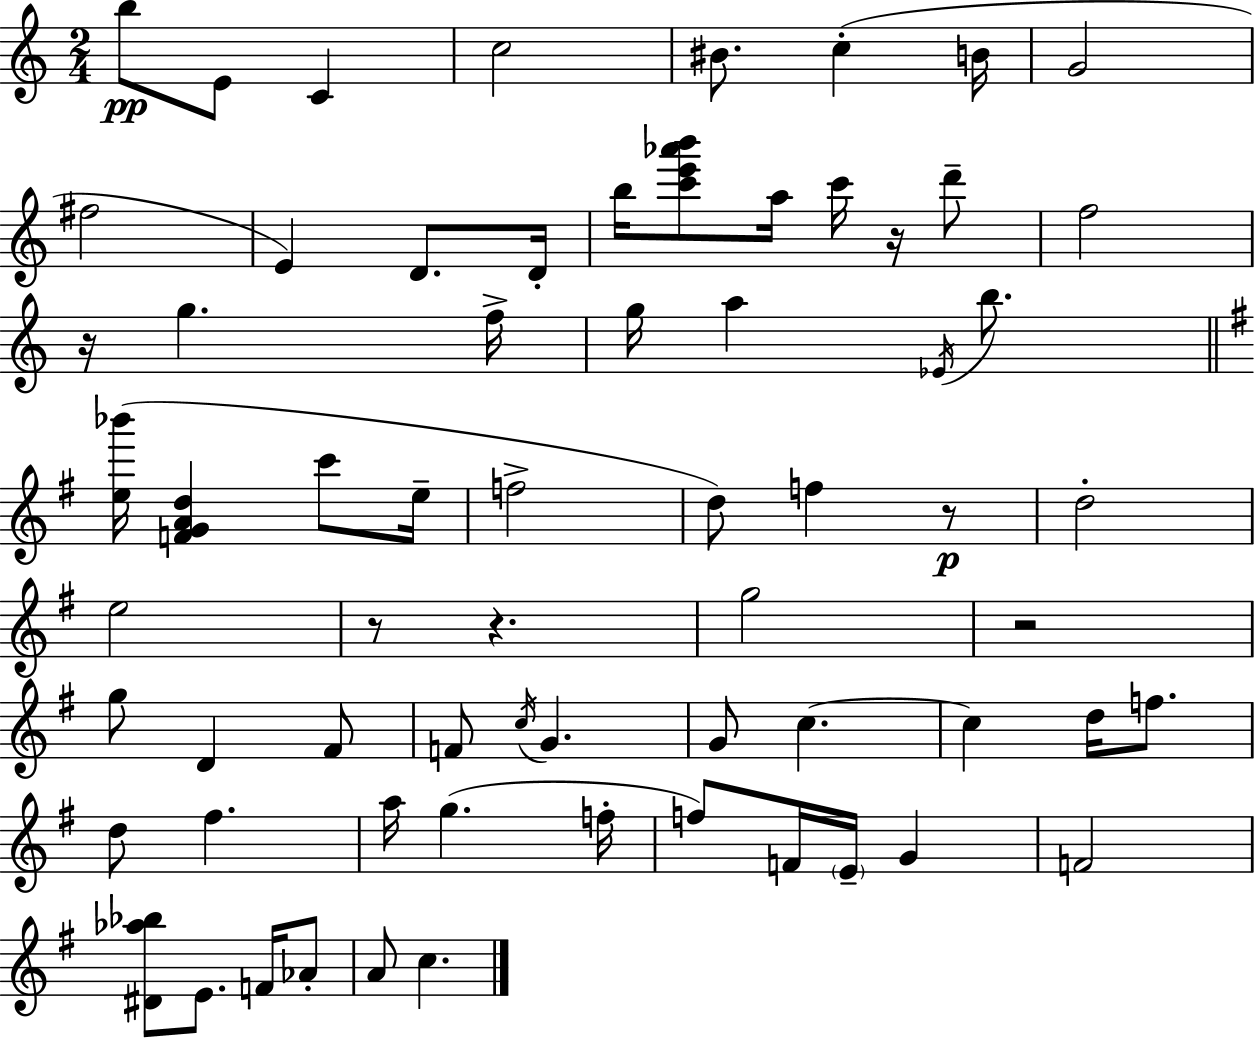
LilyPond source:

{
  \clef treble
  \numericTimeSignature
  \time 2/4
  \key c \major
  b''8\pp e'8 c'4 | c''2 | bis'8. c''4-.( b'16 | g'2 | \break fis''2 | e'4) d'8. d'16-. | b''16 <c''' e''' aes''' b'''>8 a''16 c'''16 r16 d'''8-- | f''2 | \break r16 g''4. f''16-> | g''16 a''4 \acciaccatura { ees'16 } b''8. | \bar "||" \break \key e \minor <e'' bes'''>16( <f' g' a' d''>4 c'''8 e''16-- | f''2-> | d''8) f''4 r8\p | d''2-. | \break e''2 | r8 r4. | g''2 | r2 | \break g''8 d'4 fis'8 | f'8 \acciaccatura { c''16 } g'4. | g'8 c''4.~ | c''4 d''16 f''8. | \break d''8 fis''4. | a''16 g''4.( f''16-. | f''8) f'16 \parenthesize e'16-- g'4 | f'2 | \break <dis' aes'' bes''>8 e'8. f'16 aes'8-. | a'8 c''4. | \bar "|."
}